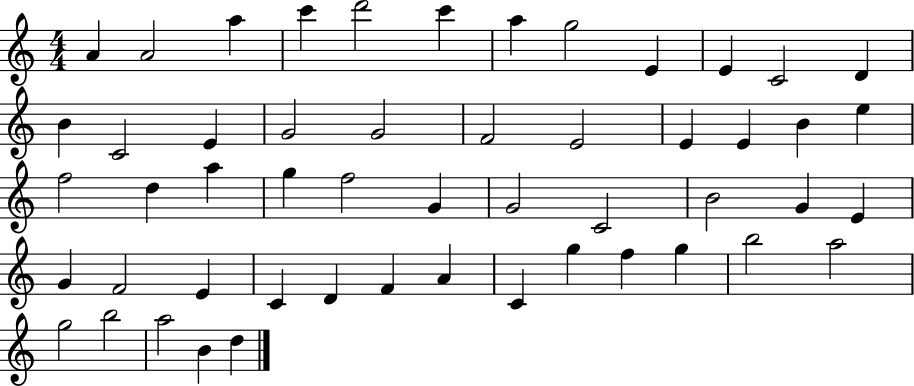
{
  \clef treble
  \numericTimeSignature
  \time 4/4
  \key c \major
  a'4 a'2 a''4 | c'''4 d'''2 c'''4 | a''4 g''2 e'4 | e'4 c'2 d'4 | \break b'4 c'2 e'4 | g'2 g'2 | f'2 e'2 | e'4 e'4 b'4 e''4 | \break f''2 d''4 a''4 | g''4 f''2 g'4 | g'2 c'2 | b'2 g'4 e'4 | \break g'4 f'2 e'4 | c'4 d'4 f'4 a'4 | c'4 g''4 f''4 g''4 | b''2 a''2 | \break g''2 b''2 | a''2 b'4 d''4 | \bar "|."
}